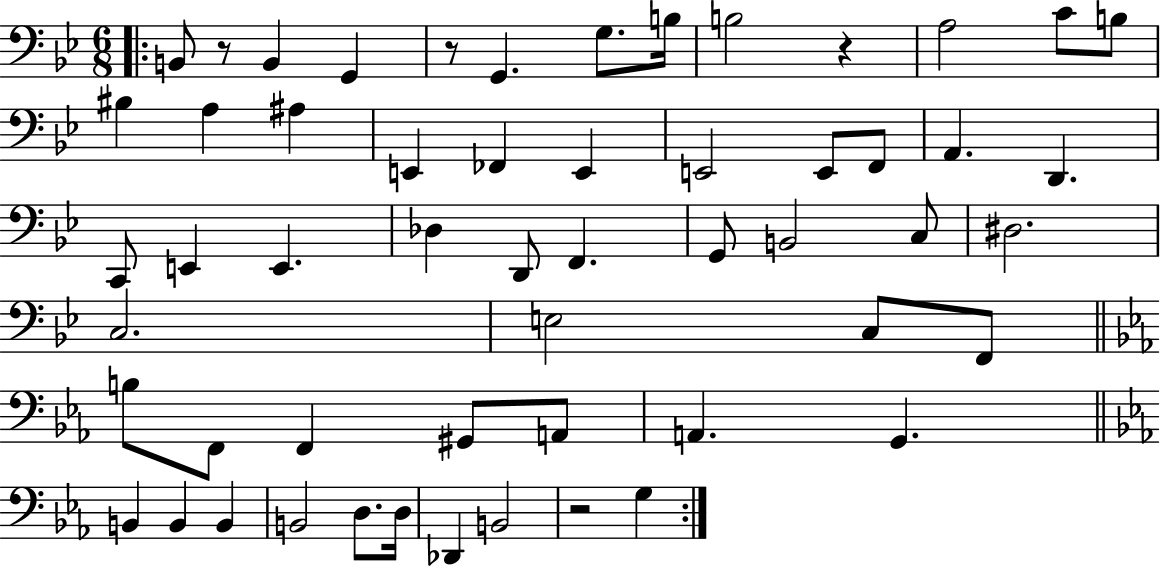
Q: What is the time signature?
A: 6/8